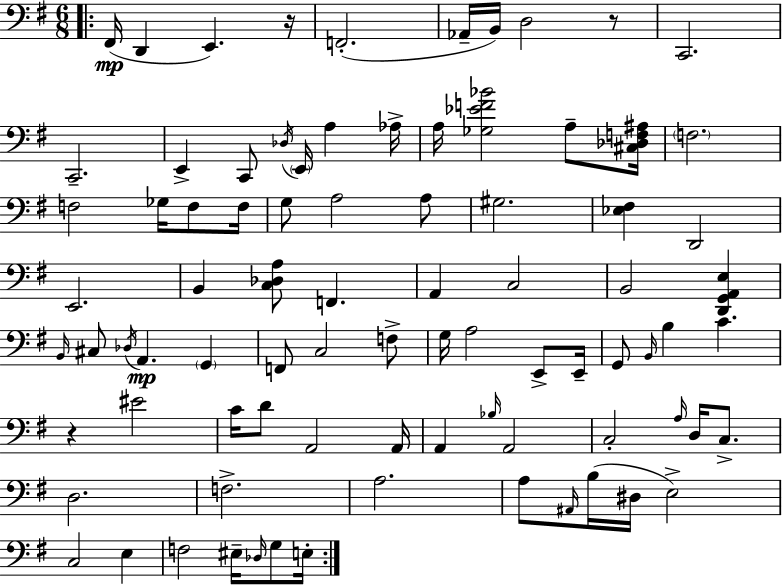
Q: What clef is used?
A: bass